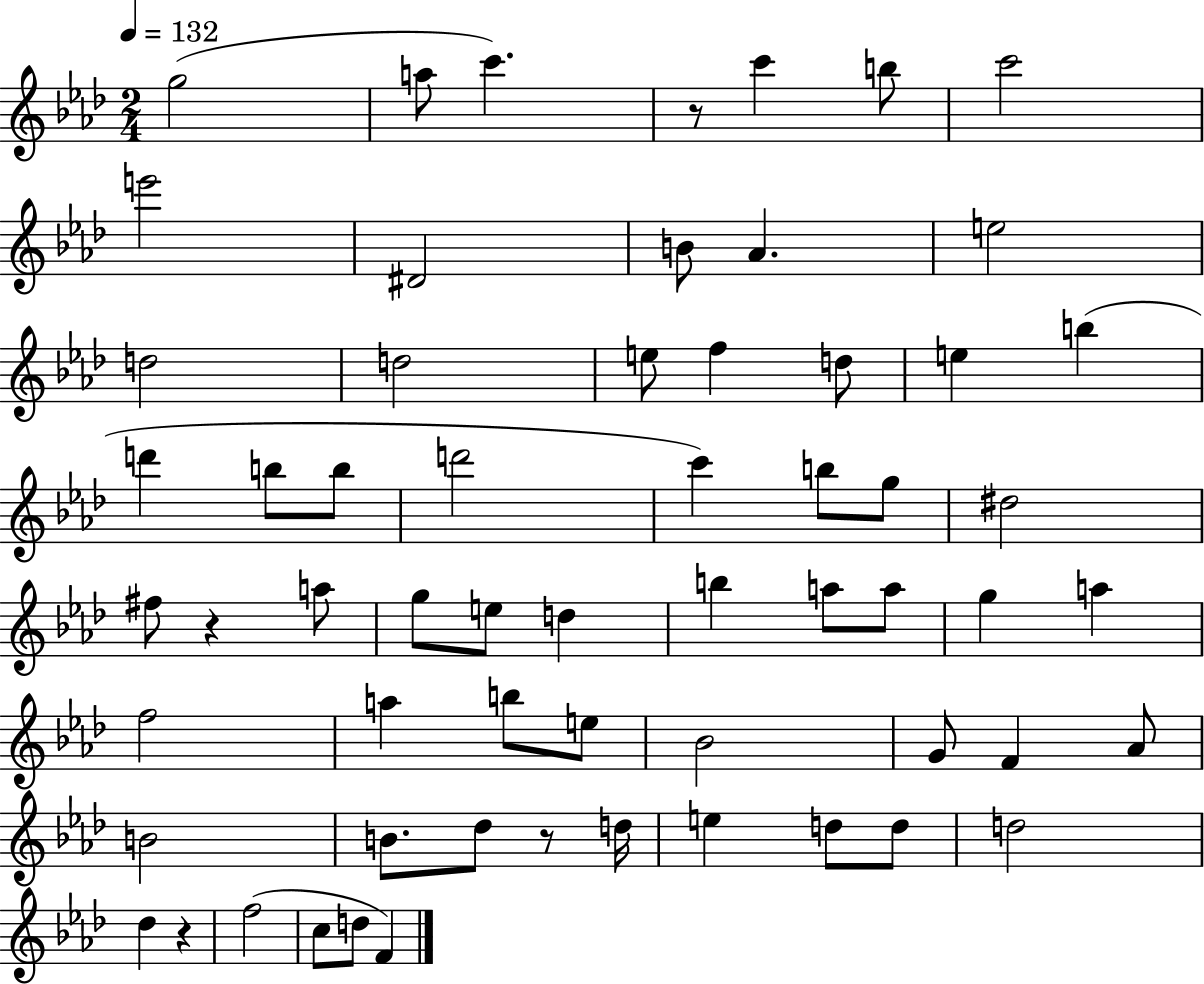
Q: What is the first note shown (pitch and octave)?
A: G5